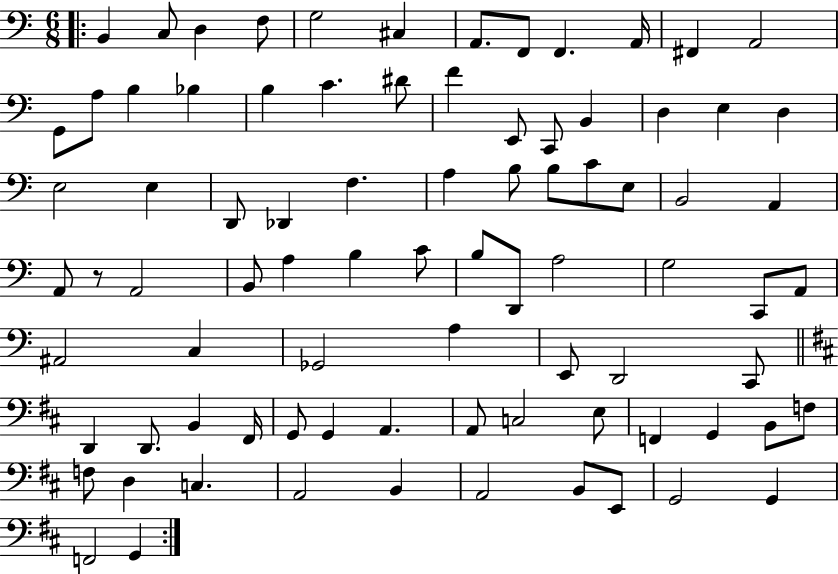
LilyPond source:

{
  \clef bass
  \numericTimeSignature
  \time 6/8
  \key c \major
  \repeat volta 2 { \bar ".|:" b,4 c8 d4 f8 | g2 cis4 | a,8. f,8 f,4. a,16 | fis,4 a,2 | \break g,8 a8 b4 bes4 | b4 c'4. dis'8 | f'4 e,8 c,8 b,4 | d4 e4 d4 | \break e2 e4 | d,8 des,4 f4. | a4 b8 b8 c'8 e8 | b,2 a,4 | \break a,8 r8 a,2 | b,8 a4 b4 c'8 | b8 d,8 a2 | g2 c,8 a,8 | \break ais,2 c4 | ges,2 a4 | e,8 d,2 c,8 | \bar "||" \break \key d \major d,4 d,8. b,4 fis,16 | g,8 g,4 a,4. | a,8 c2 e8 | f,4 g,4 b,8 f8 | \break f8 d4 c4. | a,2 b,4 | a,2 b,8 e,8 | g,2 g,4 | \break f,2 g,4 | }
}